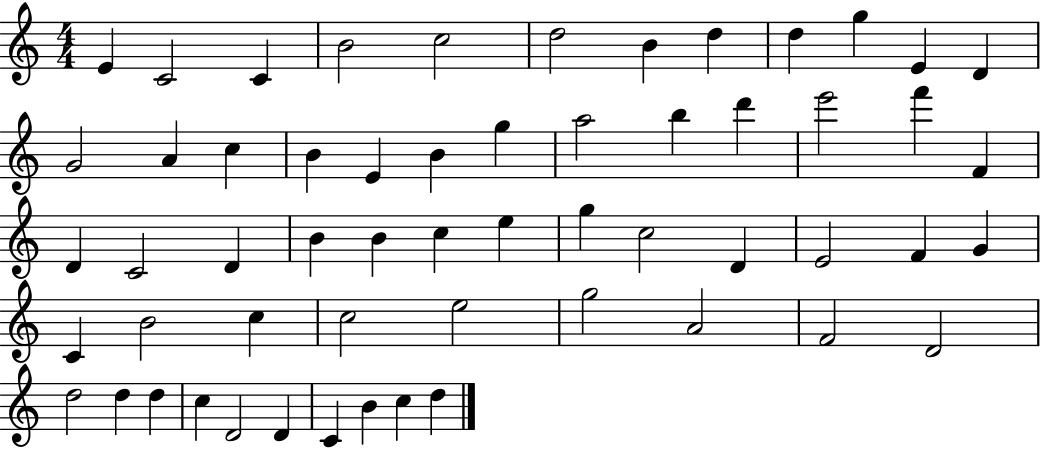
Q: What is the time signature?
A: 4/4